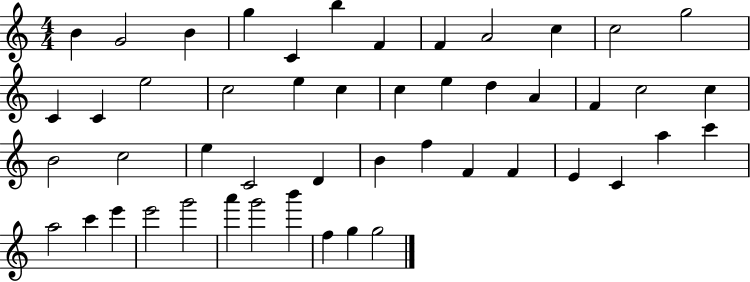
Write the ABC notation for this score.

X:1
T:
M:4/4
L:1/8
K:C
B2 G4 B2 | g2 C2 b2 F2 | F2 A4 c2 | c4 g4 |
C2 C2 e4 | c4 e2 c2 | c2 e2 d2 A2 | F2 c4 c2 |
B4 c4 | e2 C4 D2 | B2 f2 F2 F2 | E2 C2 a2 c'2 |
a4 c'2 e'2 | e'4 g'4 | a'2 g'4 b'2 | f2 g2 g4 |]